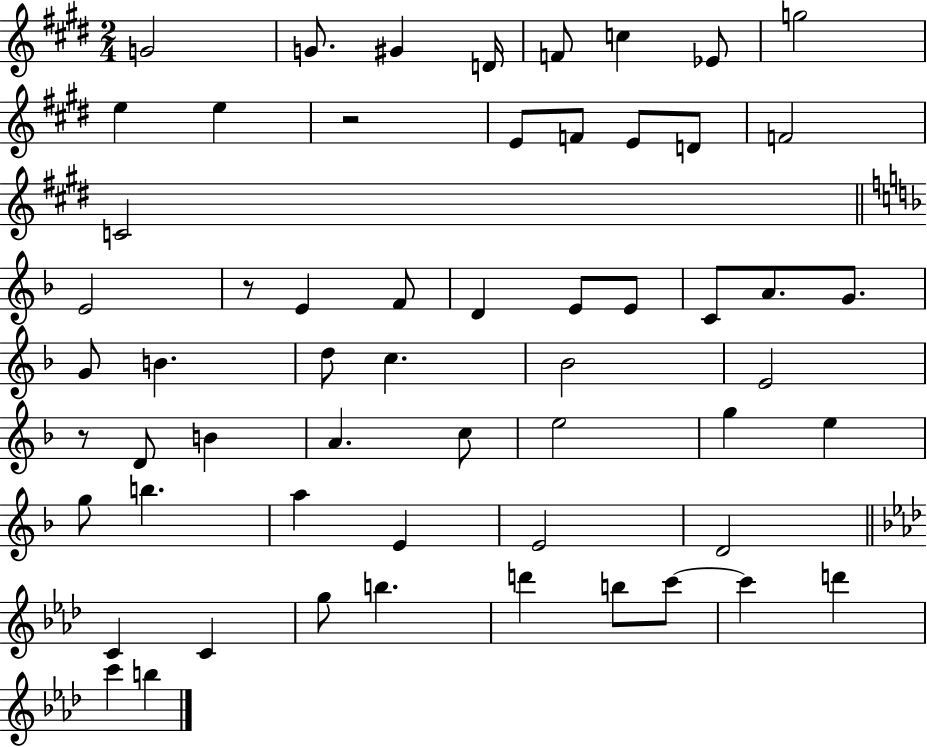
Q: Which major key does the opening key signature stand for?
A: E major